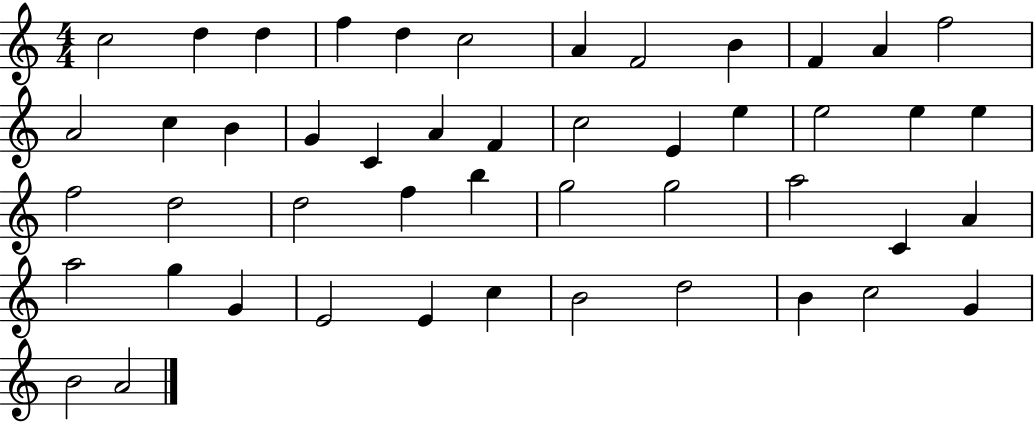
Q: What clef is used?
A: treble